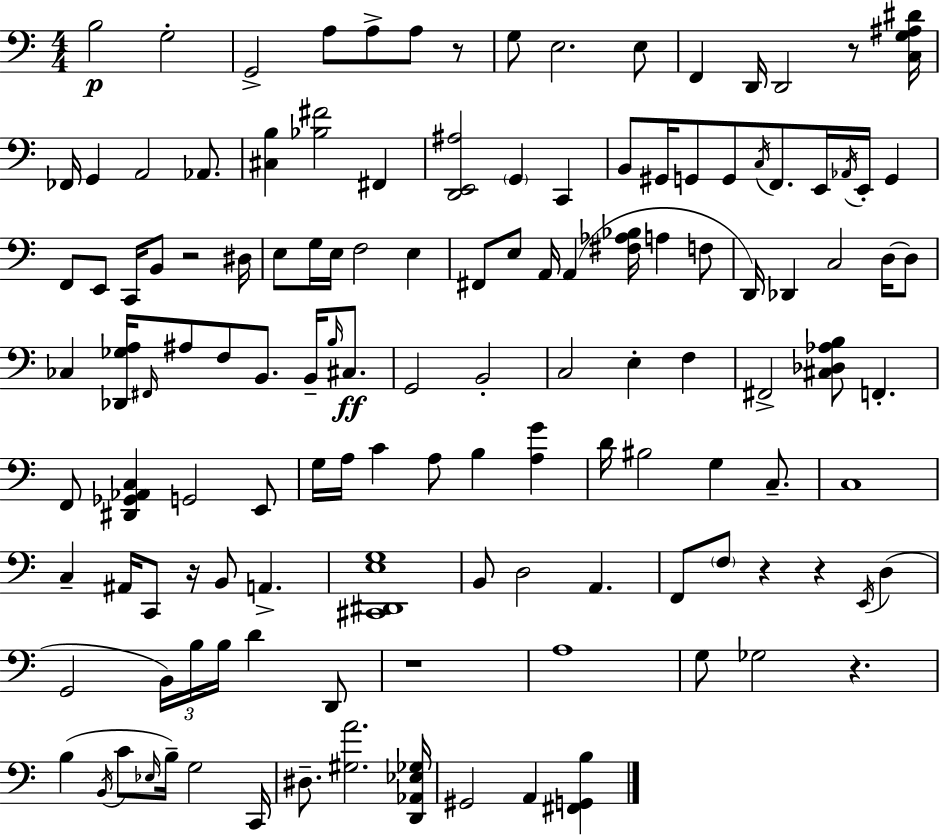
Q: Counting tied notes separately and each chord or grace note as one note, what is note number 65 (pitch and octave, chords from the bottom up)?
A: G2